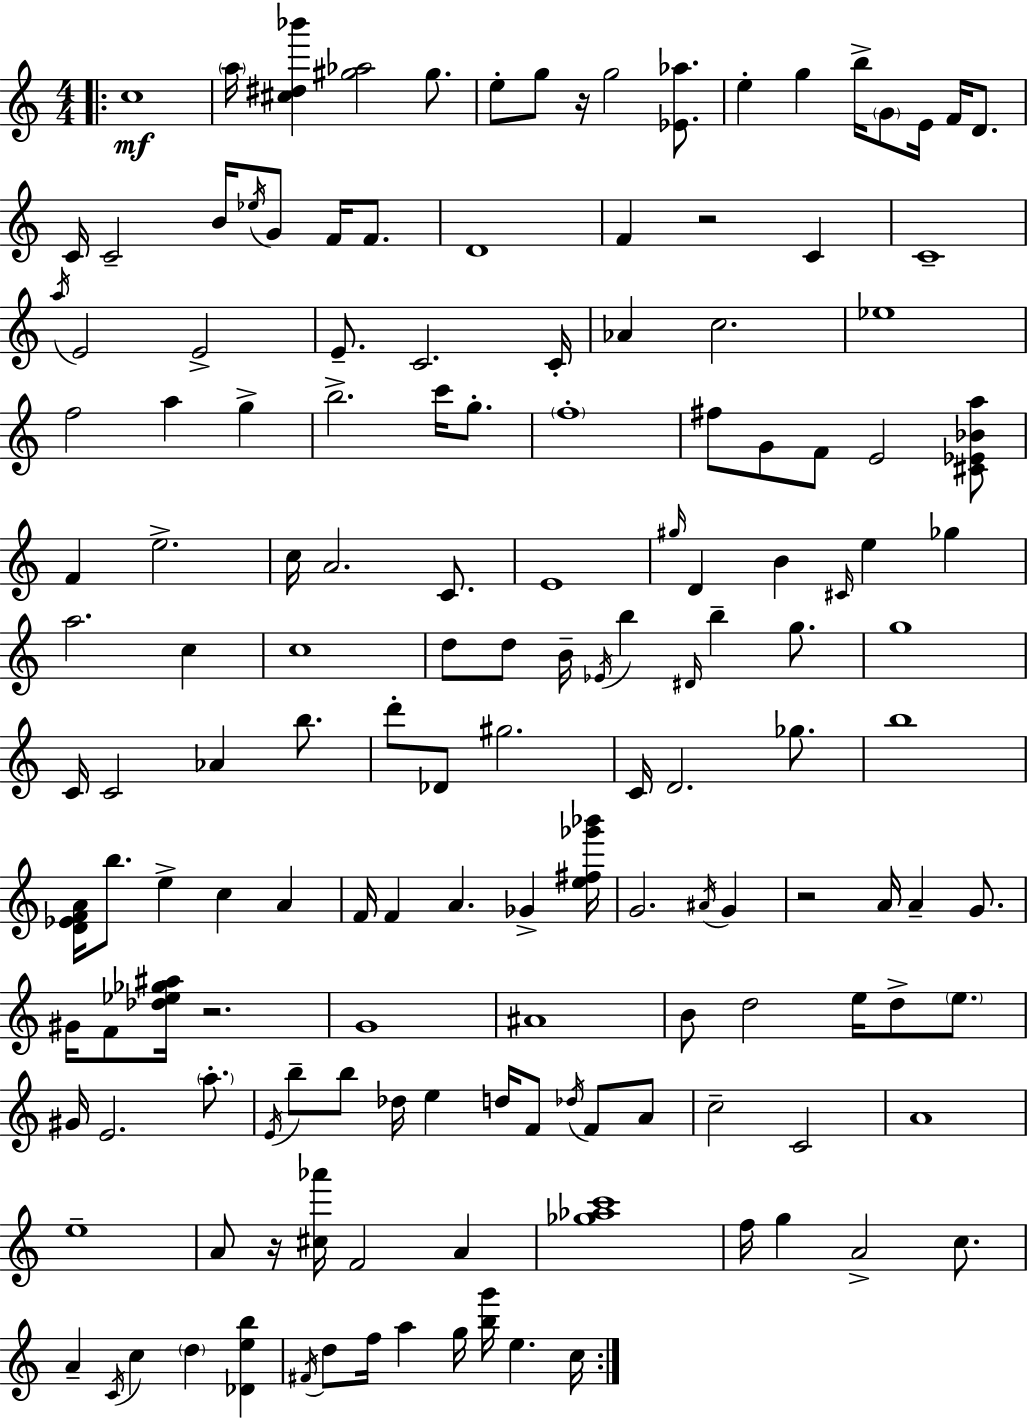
{
  \clef treble
  \numericTimeSignature
  \time 4/4
  \key a \minor
  \repeat volta 2 { \bar ".|:" c''1\mf | \parenthesize a''16 <cis'' dis'' bes'''>4 <gis'' aes''>2 gis''8. | e''8-. g''8 r16 g''2 <ees' aes''>8. | e''4-. g''4 b''16-> \parenthesize g'8 e'16 f'16 d'8. | \break c'16 c'2-- b'16 \acciaccatura { ees''16 } g'8 f'16 f'8. | d'1 | f'4 r2 c'4 | c'1-- | \break \acciaccatura { a''16 } e'2 e'2-> | e'8.-- c'2. c'16-. | aes'4 c''2. | ees''1 | \break f''2 a''4 g''4-> | b''2.-> c'''16 g''8.-. | \parenthesize f''1-. | fis''8 g'8 f'8 e'2 <cis' ees' bes' a''>8 | \break f'4 e''2.-> | c''16 a'2. c'8. | e'1 | \grace { gis''16 } d'4 b'4 \grace { cis'16 } e''4 ges''4 | \break a''2. c''4 | c''1 | d''8 d''8 b'16-- \acciaccatura { ees'16 } b''4 \grace { dis'16 } b''4-- g''8. | g''1 | \break c'16 c'2 aes'4 b''8. | d'''8-. des'8 gis''2. | c'16 d'2. ges''8. | b''1 | \break <d' ees' f' a'>16 b''8. e''4-> c''4 a'4 | f'16 f'4 a'4. ges'4-> <e'' fis'' ges''' bes'''>16 | g'2. \acciaccatura { ais'16 } g'4 | r2 a'16 a'4-- g'8. | \break gis'16 f'8 <des'' ees'' ges'' ais''>16 r2. | g'1 | ais'1 | b'8 d''2 e''16 d''8-> \parenthesize e''8. | \break gis'16 e'2. \parenthesize a''8.-. | \acciaccatura { e'16 } b''8-- b''8 des''16 e''4 d''16 f'8 \acciaccatura { des''16 } f'8 a'8 | c''2-- c'2 | a'1 | \break e''1-- | a'8 r16 <cis'' aes'''>16 f'2 a'4 | <ges'' aes'' c'''>1 | f''16 g''4 a'2-> c''8. | \break a'4-- \acciaccatura { c'16 } c''4 \parenthesize d''4 <des' e'' b''>4 | \acciaccatura { fis'16 } d''8 f''16 a''4 g''16 <b'' g'''>16 e''4. c''16 | }
}